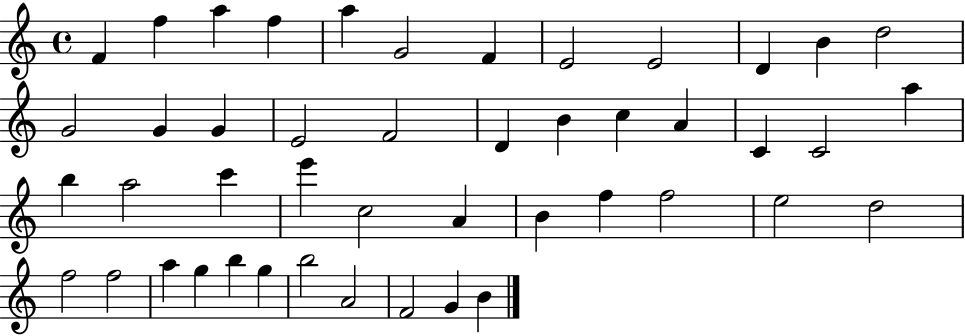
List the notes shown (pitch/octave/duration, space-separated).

F4/q F5/q A5/q F5/q A5/q G4/h F4/q E4/h E4/h D4/q B4/q D5/h G4/h G4/q G4/q E4/h F4/h D4/q B4/q C5/q A4/q C4/q C4/h A5/q B5/q A5/h C6/q E6/q C5/h A4/q B4/q F5/q F5/h E5/h D5/h F5/h F5/h A5/q G5/q B5/q G5/q B5/h A4/h F4/h G4/q B4/q